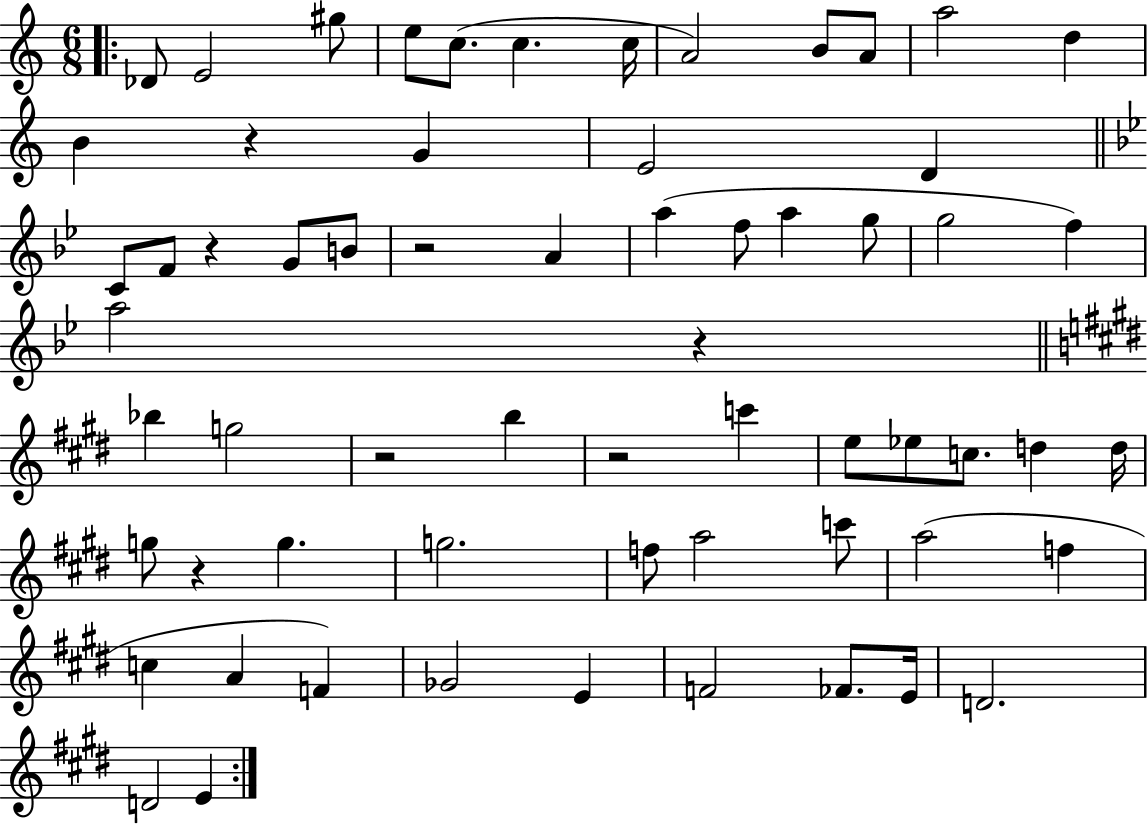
Db4/e E4/h G#5/e E5/e C5/e. C5/q. C5/s A4/h B4/e A4/e A5/h D5/q B4/q R/q G4/q E4/h D4/q C4/e F4/e R/q G4/e B4/e R/h A4/q A5/q F5/e A5/q G5/e G5/h F5/q A5/h R/q Bb5/q G5/h R/h B5/q R/h C6/q E5/e Eb5/e C5/e. D5/q D5/s G5/e R/q G5/q. G5/h. F5/e A5/h C6/e A5/h F5/q C5/q A4/q F4/q Gb4/h E4/q F4/h Fb4/e. E4/s D4/h. D4/h E4/q